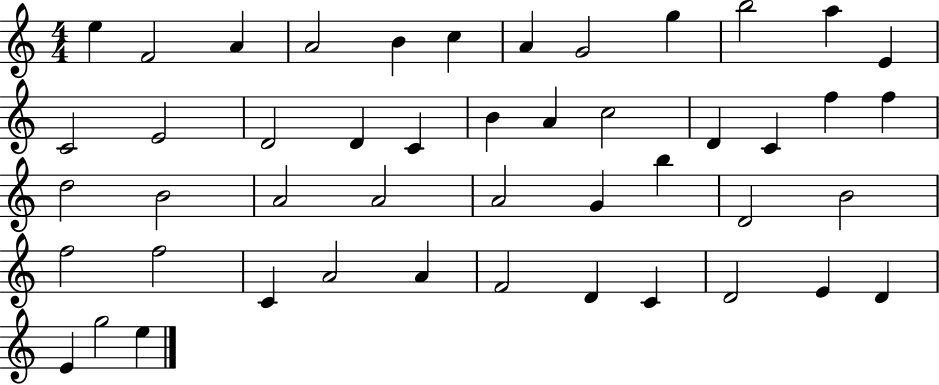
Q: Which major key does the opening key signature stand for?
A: C major